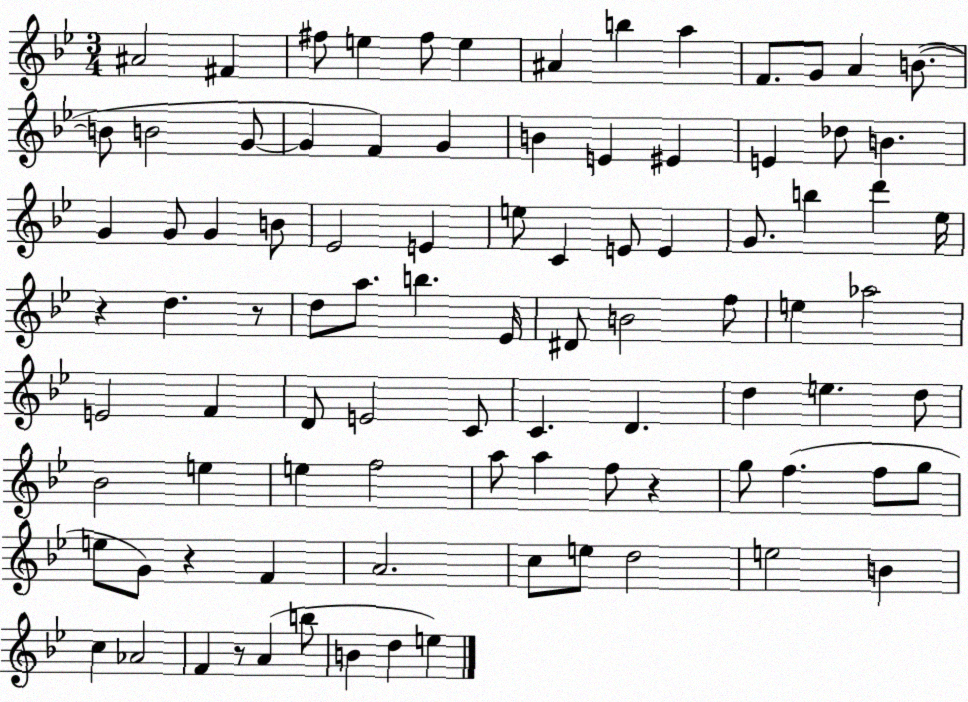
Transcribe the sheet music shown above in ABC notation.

X:1
T:
M:3/4
L:1/8
K:Bb
^A4 ^F2 | ^f =e2 ^f =e2 | ^A2 =b2 =a2 | F3/2 G A2 (=B3/2- |
=B =B4 G- | G2 F2) G2 | =B2 =E2 ^E2 | =E2 _d =B3 |
G2 G G2 =B | E4 =E2 | =e C2 =E =E2 | G3/2 =b2 d'2 e/2 |
z2 d3 z | d a3/2 =b3 E/2 | ^D =B4 f | =e2 _a4 |
=E4 F2 | D =E4 C | C3 D3 | d2 =e3 d |
B4 =e2 | =e2 f4 | a a2 f z2 | g (f3 f g |
=e G) z2 F2 | A6 | c =e d4 | =e4 =B2 |
c2 _A4 | F2 z (A2 =b | =B2 d2 =e2) |]